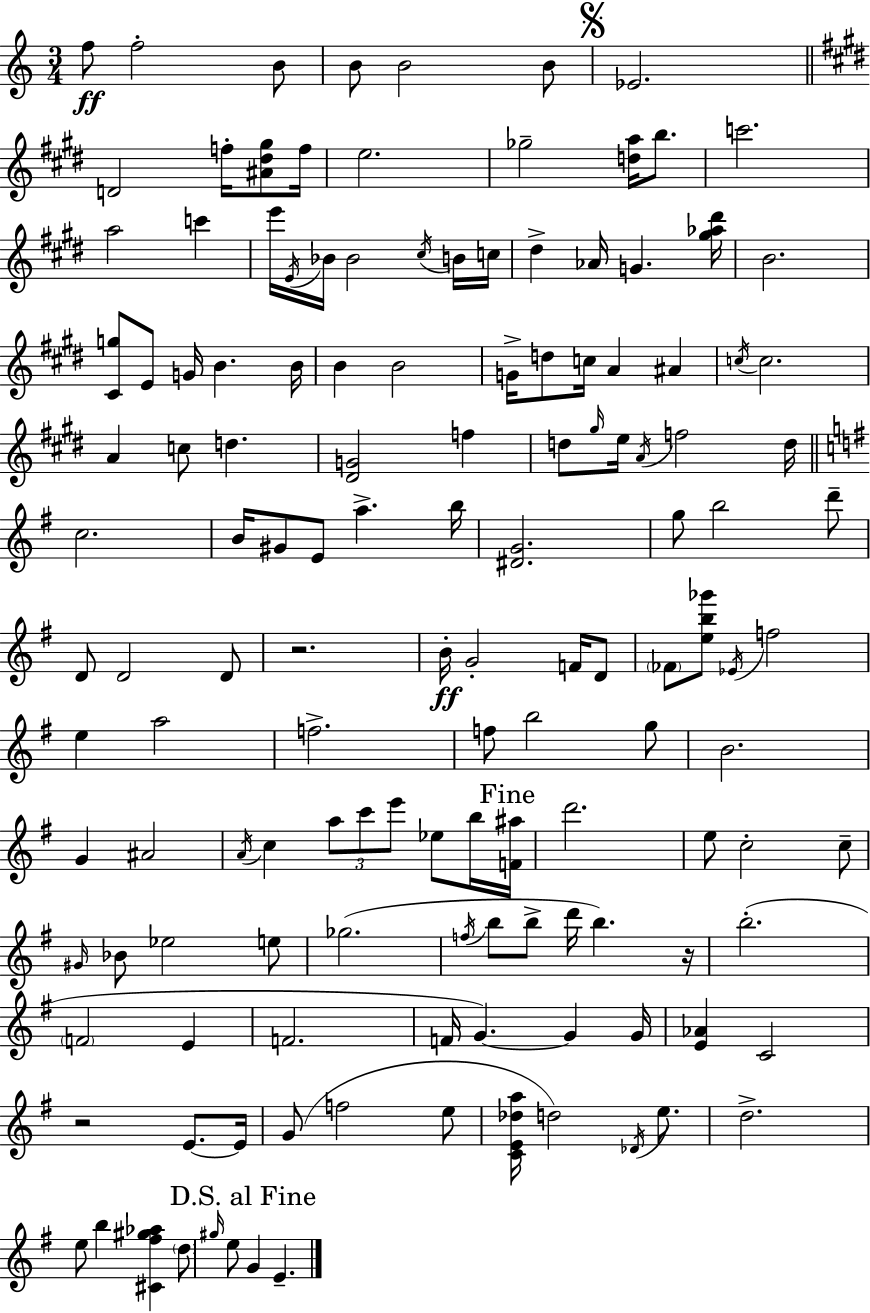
{
  \clef treble
  \numericTimeSignature
  \time 3/4
  \key a \minor
  f''8\ff f''2-. b'8 | b'8 b'2 b'8 | \mark \markup { \musicglyph "scripts.segno" } ees'2. | \bar "||" \break \key e \major d'2 f''16-. <ais' dis'' gis''>8 f''16 | e''2. | ges''2-- <d'' a''>16 b''8. | c'''2. | \break a''2 c'''4 | e'''16 \acciaccatura { e'16 } bes'16 bes'2 \acciaccatura { cis''16 } b'16 c''16 | dis''4-> aes'16 g'4. <gis'' aes'' dis'''>16 | b'2. | \break <cis' g''>8 e'8 g'16 b'4. b'16 | b'4 b'2 | g'16-> d''8 c''16 a'4 ais'4 | \acciaccatura { c''16 } c''2. | \break a'4 c''8 d''4. | <dis' g'>2 f''4 | d''8 \grace { gis''16 } e''16 \acciaccatura { a'16 } f''2 d''16 | \bar "||" \break \key e \minor c''2. | b'16 gis'8 e'8 a''4.-> b''16 | <dis' g'>2. | g''8 b''2 d'''8-- | \break d'8 d'2 d'8 | r2. | b'16-.\ff g'2-. f'16 d'8 | \parenthesize fes'8 <e'' b'' ges'''>8 \acciaccatura { ees'16 } f''2 | \break e''4 a''2 | f''2.-> | f''8 b''2 g''8 | b'2. | \break g'4 ais'2 | \acciaccatura { a'16 } c''4 \tuplet 3/2 { a''8 c'''8 e'''8 } ees''8 b''16 <f' ais''>16 | \once \override Score.RehearsalMark.break-visibility = #begin-of-line-invisible \once \override Score.RehearsalMark.self-alignment-X = #RIGHT \mark "Fine" d'''2. | e''8 c''2-. c''8-- | \break \grace { gis'16 } bes'8 ees''2 e''8 | ges''2.( | \acciaccatura { f''16 } b''8 b''8-> d'''16 b''4.) r16 | b''2.-.( | \break \parenthesize f'2 e'4 | f'2. | f'16 g'4.~) g'4 g'16 | <e' aes'>4 c'2 | \break r2 e'8.~ e'16 | g'8( f''2 e''8 | <c' e' des'' a''>16 d''2) \acciaccatura { des'16 } e''8. | d''2.-> | \break e''8 b''4 <cis' fis'' gis'' aes''>4 \parenthesize d''8 | \grace { gis''16 } e''8 g'4 e'4.-- | \once \override Score.RehearsalMark.break-visibility = #begin-of-line-invisible \once \override Score.RehearsalMark.self-alignment-X = #RIGHT \mark "D.S. al Fine" \bar "|."
}